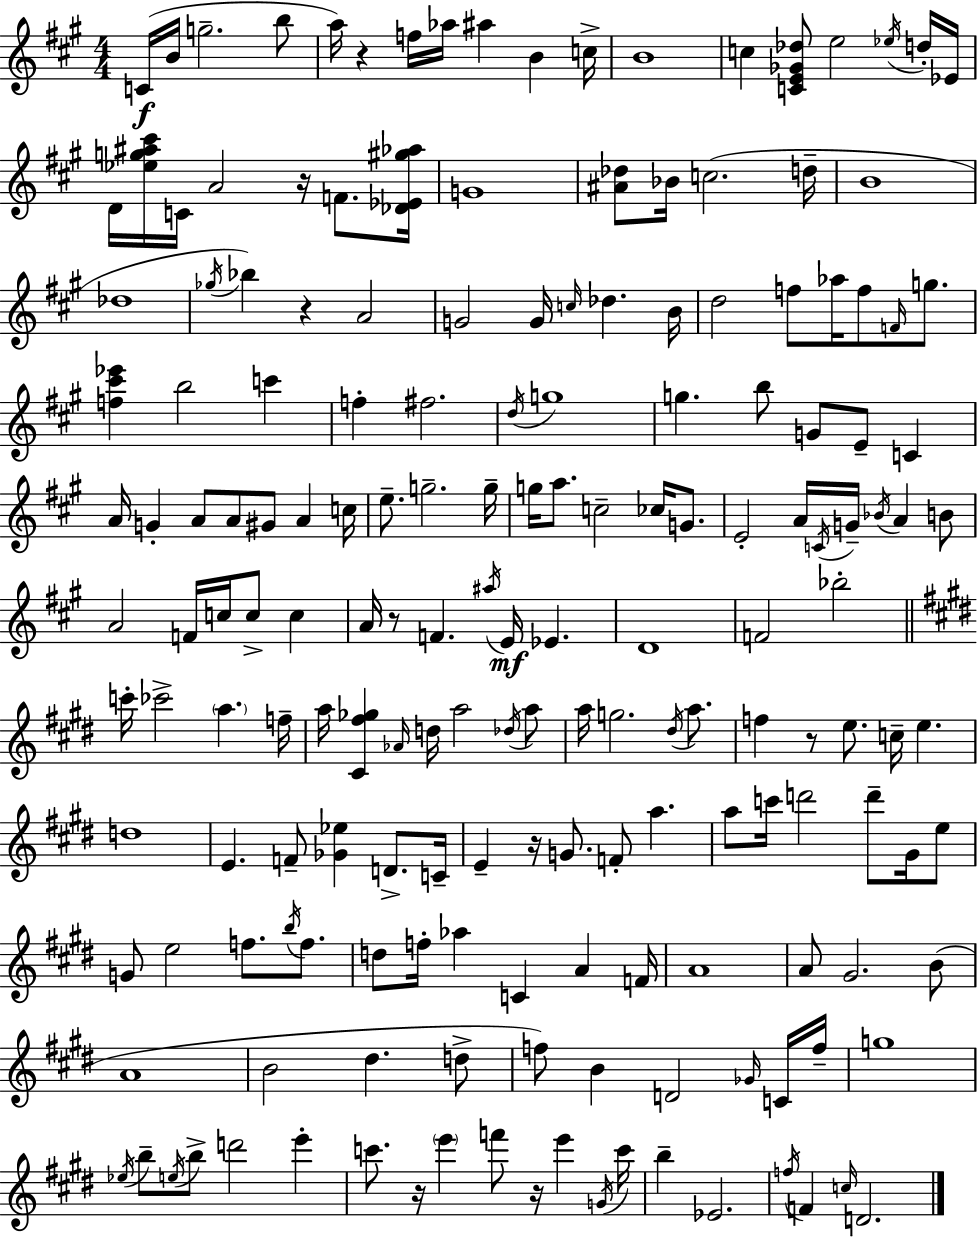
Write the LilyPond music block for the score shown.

{
  \clef treble
  \numericTimeSignature
  \time 4/4
  \key a \major
  c'16(\f b'16 g''2.-- b''8 | a''16) r4 f''16 aes''16 ais''4 b'4 c''16-> | b'1 | c''4 <c' e' ges' des''>8 e''2 \acciaccatura { ees''16 } d''16-. ees'16 | \break d'16 <ees'' g'' ais'' cis'''>16 c'16 a'2 r16 f'8. <des' ees' gis'' aes''>16 | g'1 | <ais' des''>8 bes'16 c''2.( d''16-- | b'1 | \break des''1 | \acciaccatura { ges''16 } bes''4) r4 a'2 | g'2 g'16 \grace { c''16 } des''4. b'16 | d''2 f''8 aes''16 f''8 \grace { f'16 } g''8. | \break <f'' cis''' ees'''>4 b''2 c'''4 | f''4-. fis''2. | \acciaccatura { d''16 } g''1 | g''4. b''8 g'8 e'8-- c'4 | \break a'16 g'4-. a'8 a'8 gis'8 a'4 c''16 | e''8.-- g''2.-- g''16-- | g''16 a''8. c''2-- ces''16 g'8. | e'2-. a'16 \acciaccatura { c'16 } g'16-- \acciaccatura { bes'16 } a'4 b'8 | \break a'2 f'16 c''16 c''8-> c''4 | a'16 r8 f'4. \acciaccatura { ais''16 }\mf e'16 ees'4. | d'1 | f'2 bes''2-. | \break \bar "||" \break \key e \major c'''16-. ces'''2-> \parenthesize a''4. f''16-- | a''16 <cis' fis'' ges''>4 \grace { aes'16 } d''16 a''2 \acciaccatura { des''16 } a''8 | a''16 g''2. \acciaccatura { dis''16 } a''8. | f''4 r8 e''8. c''16-- e''4. | \break d''1 | e'4. f'8-- <ges' ees''>4 d'8.-> c'16-- | e'4-- r16 g'8. f'8-. a''4. | a''8 c'''16 d'''2 d'''8-- gis'16 e''8 | \break g'8 e''2 f''8. \acciaccatura { b''16 } f''8. | d''8 f''16-. aes''4 c'4 a'4 f'16 | a'1 | a'8 gis'2. b'8( | \break a'1 | b'2 dis''4. d''8-> | f''8) b'4 d'2 \grace { ges'16 } c'16 f''16-- | g''1 | \break \acciaccatura { ees''16 } b''8-- \acciaccatura { e''16 } b''8-> d'''2 e'''4-. | c'''8. r16 \parenthesize e'''4 f'''8 r16 e'''4 \acciaccatura { g'16 } c'''16 | b''4-- ees'2. | \acciaccatura { f''16 } f'4 \grace { c''16 } d'2. | \break \bar "|."
}